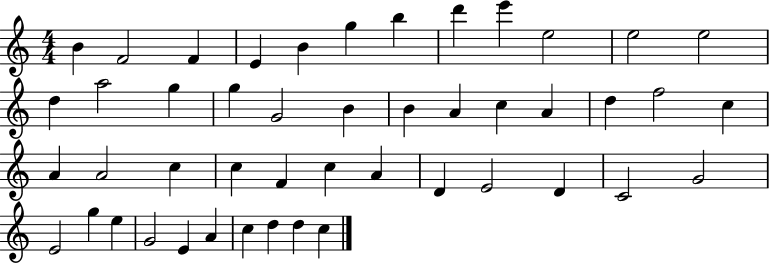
B4/q F4/h F4/q E4/q B4/q G5/q B5/q D6/q E6/q E5/h E5/h E5/h D5/q A5/h G5/q G5/q G4/h B4/q B4/q A4/q C5/q A4/q D5/q F5/h C5/q A4/q A4/h C5/q C5/q F4/q C5/q A4/q D4/q E4/h D4/q C4/h G4/h E4/h G5/q E5/q G4/h E4/q A4/q C5/q D5/q D5/q C5/q